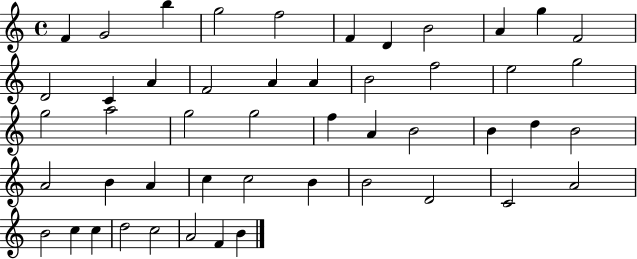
F4/q G4/h B5/q G5/h F5/h F4/q D4/q B4/h A4/q G5/q F4/h D4/h C4/q A4/q F4/h A4/q A4/q B4/h F5/h E5/h G5/h G5/h A5/h G5/h G5/h F5/q A4/q B4/h B4/q D5/q B4/h A4/h B4/q A4/q C5/q C5/h B4/q B4/h D4/h C4/h A4/h B4/h C5/q C5/q D5/h C5/h A4/h F4/q B4/q